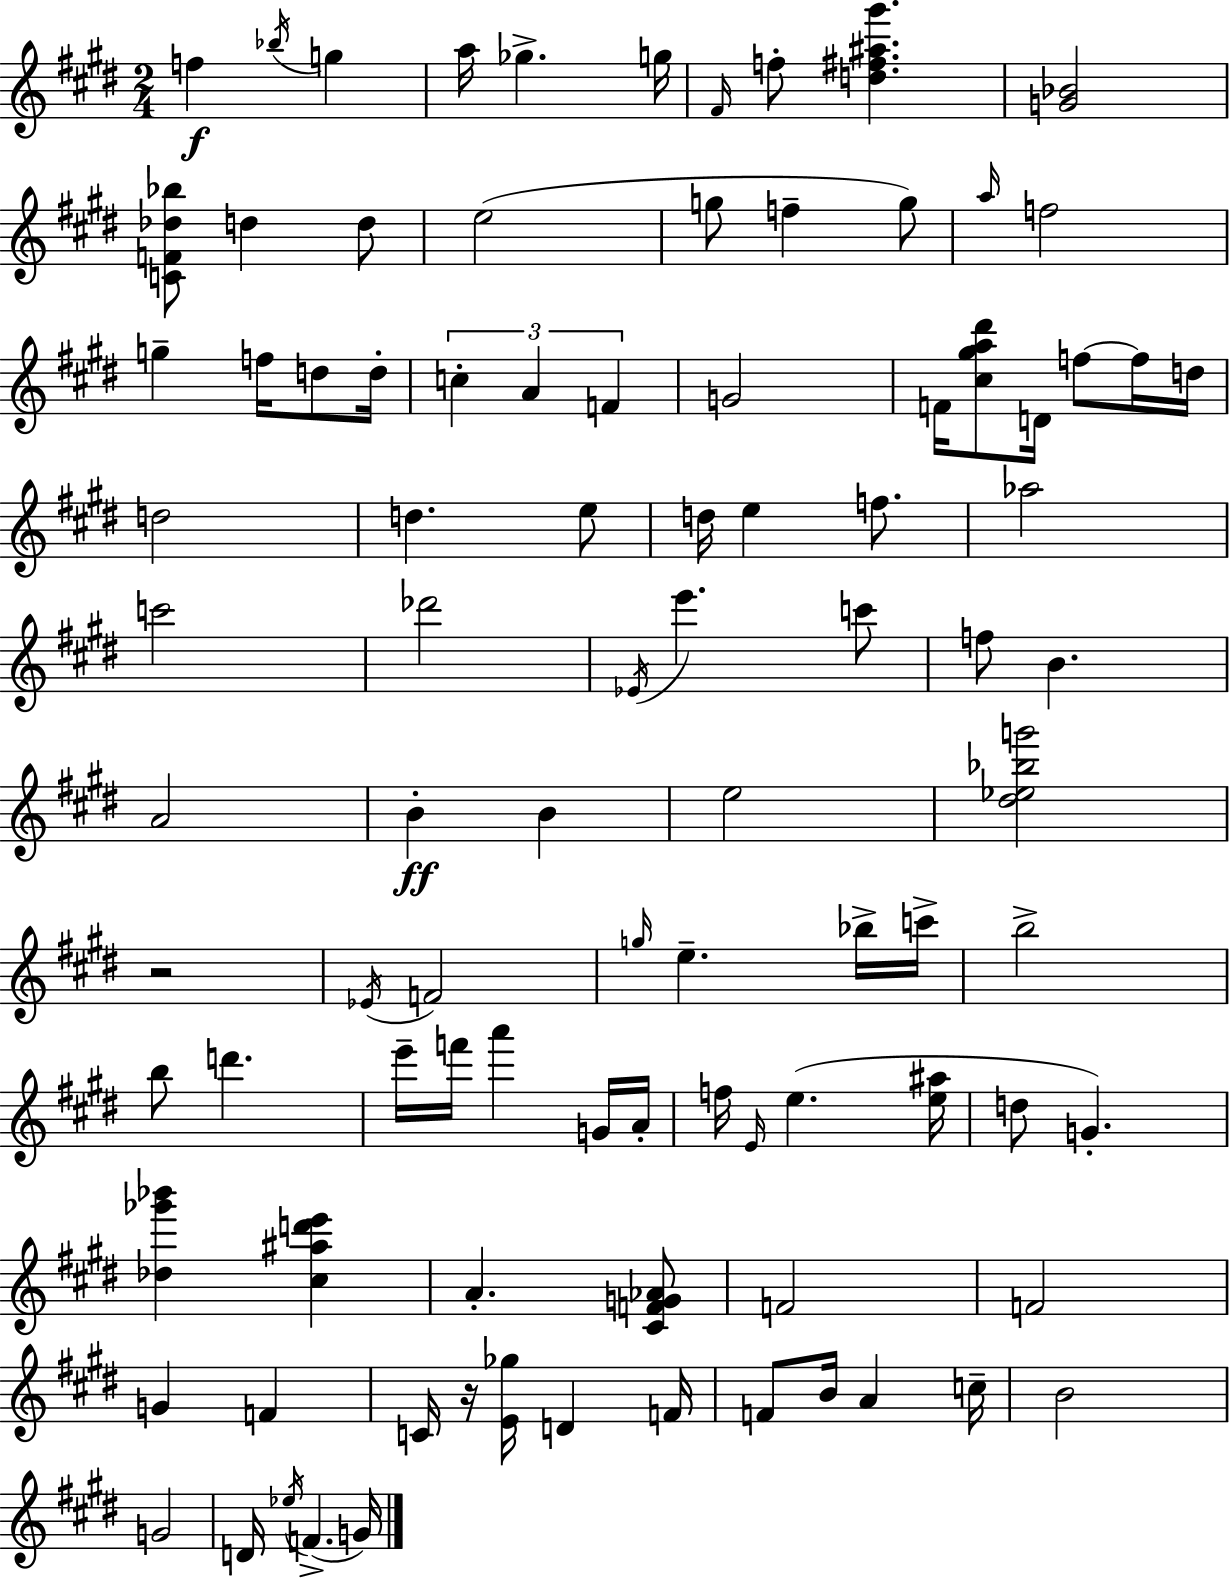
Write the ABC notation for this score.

X:1
T:
M:2/4
L:1/8
K:E
!f!=f2 {/_b/2} =g2 | a/2 !accent!_g3 =g/2 | {F/2} .=f [=d^f^ag']3 | [=G_B]4 |
[=C=F_d_b] =d2 =d | (e4 | =g !tenuto!=f2 =g) | {a/2} =f4 |
!tenuto!=g2 =f/2 =d .=d/2 | (3.=c2 A2 =F2 | =G4 | =F/2 [cgad'] =D/2 =f- =f/2 =d/2 |
=d4 | =d3 e | =d/2 e2 =f3/2 | _a4 |
=c'4 | _d'4 | {/_E/2} =e'3 =c' | =f B3 |
A4 | !ff!.B2 B2 | e4 | [d_e_b=g']4 |
z4 | {/_E/2} =F4 | {=g/2} !tenuto!e3 !accent!_b/2 !accent!=c'/2 | !accent!b4 |
b =d'3 | !tenuto!e'/2 =f'/2 a'2 =G/2 .A/2 | =f/2 {E/2} (e3 [e^a]/2 | =d .=G3) |
[_d_g'_b']2 [c^a=d'e']2 | .A3 [C=F=G_A] | =F4 | =F4 |
=G2 =F2 | =C/2 z/2 [E_g]/2 =D2 =F/2 | =F B/2 A2 !tenuto!=c/2 | B4 |
=G4 | =D/2 {/_e/2} (!accent!=F3 =G/2) |]